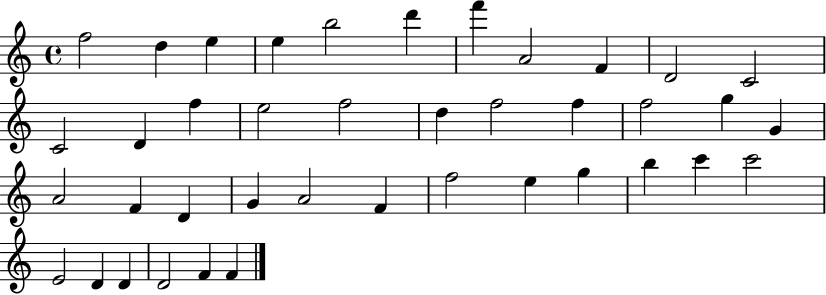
X:1
T:
M:C
L:1/8
K:C
f4 d2 e2 | e2 b4 d'2 | f'2 A4 F2 | D4 C4 |
C4 D2 f2 | e4 f4 | d2 f4 f2 | f4 g2 G2 |
A4 F2 D2 | G2 A4 F2 | f4 e2 g2 | b2 c'2 c'4 |
E4 D2 D2 | D4 F2 F2 |]